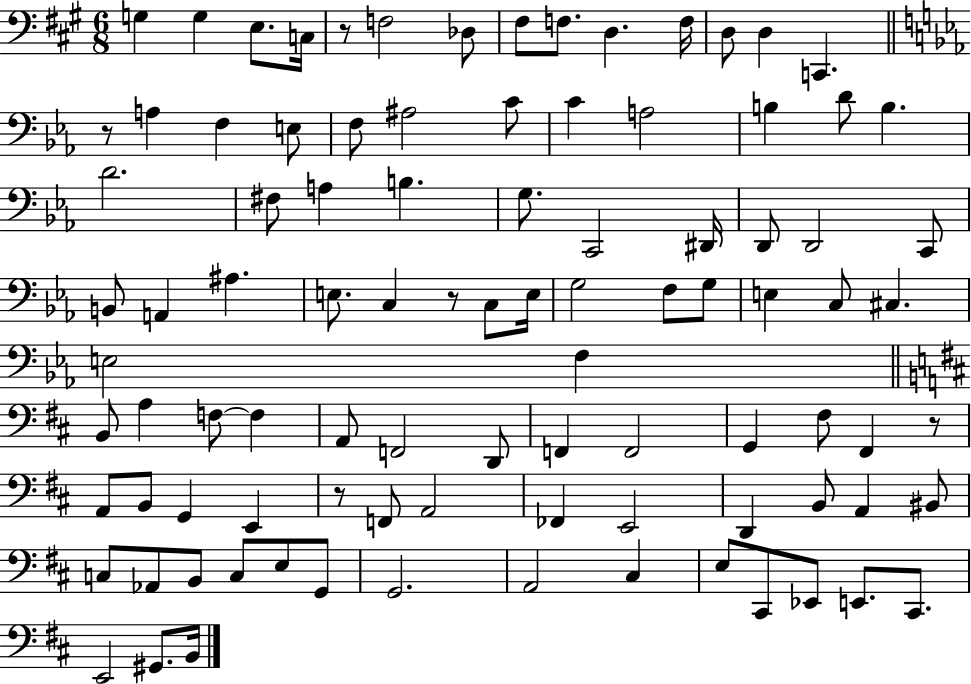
X:1
T:
M:6/8
L:1/8
K:A clef=bass
=G,2 =G,2 E,3/2 =C,/2 | z =F,4 _D, | F, =F,3/2 D,3 =F,/2 | D, D,2 =C,,3 ||
K:Cm clef=bass
z =A,2 F,2 =E, | F, ^A,4 C | C2 =A,4 | =B,2 D =B,3 |
D6 | ^F, =A,2 =B,3 | G,3/2 C,,4 ^D,,/2 | D,, D,,4 C,, |
=B,, =A,,2 ^A,3 | =E,3/2 C,2 z C, =E,/2 | G,4 F, G, | =E,2 C, ^C,3 |
=E,4 F,2 ||
K:D clef=bass
B,, A,2 =F,- =F,2 | A,, =F,,4 D,, | =F,,2 =F,,4 | G,,2 F, F,,2 z |
A,, B,, G,,2 E,,2 | z =F,, A,,4 | _F,,2 E,,4 | D,,2 B,, A,,2 ^B,, |
=C, _A,, B,, =C, E, G,, | G,,6 | A,,4 C,2 | E, C,, _E,, =E,,3/2 C,,3/2 |
E,,4 ^G,,3/2 B,,/2 |]